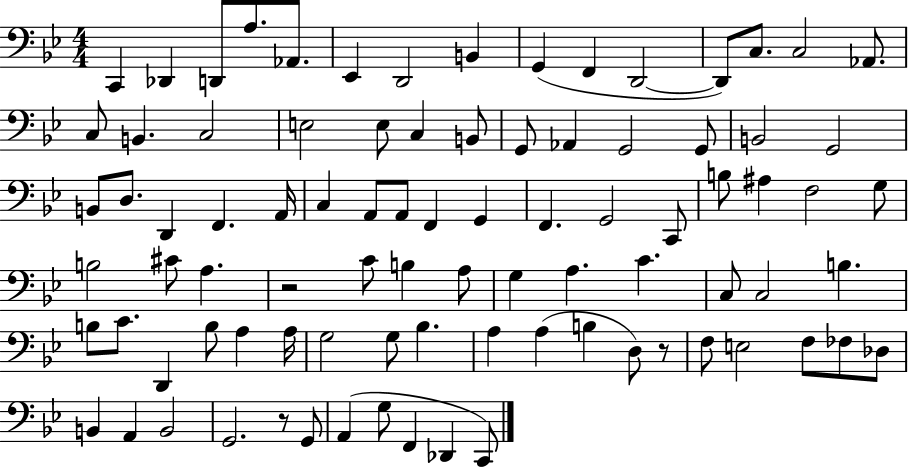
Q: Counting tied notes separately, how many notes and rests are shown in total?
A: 88